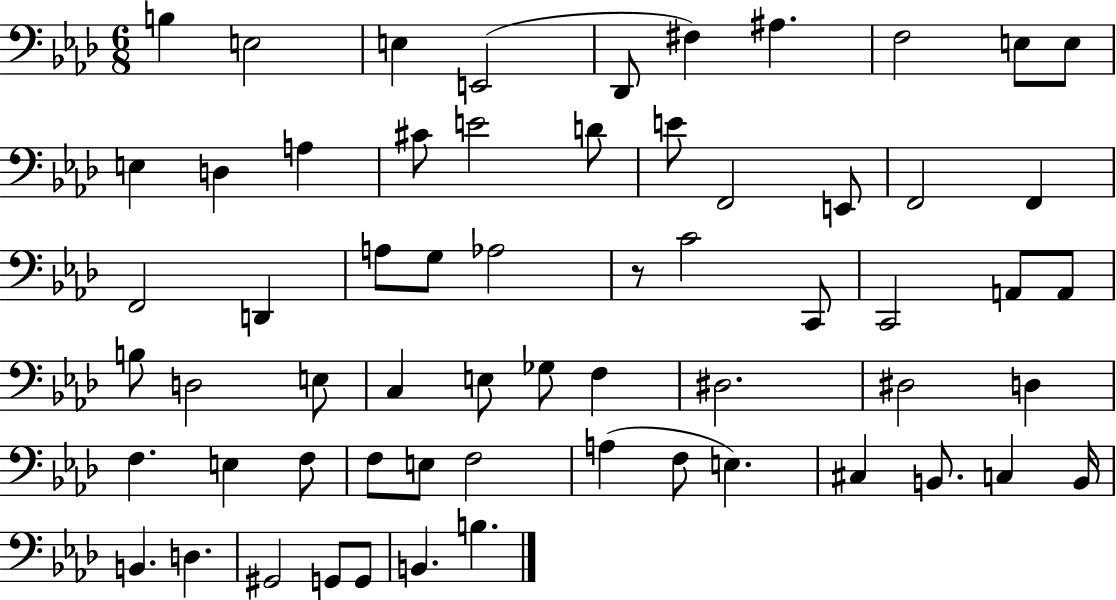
B3/q E3/h E3/q E2/h Db2/e F#3/q A#3/q. F3/h E3/e E3/e E3/q D3/q A3/q C#4/e E4/h D4/e E4/e F2/h E2/e F2/h F2/q F2/h D2/q A3/e G3/e Ab3/h R/e C4/h C2/e C2/h A2/e A2/e B3/e D3/h E3/e C3/q E3/e Gb3/e F3/q D#3/h. D#3/h D3/q F3/q. E3/q F3/e F3/e E3/e F3/h A3/q F3/e E3/q. C#3/q B2/e. C3/q B2/s B2/q. D3/q. G#2/h G2/e G2/e B2/q. B3/q.